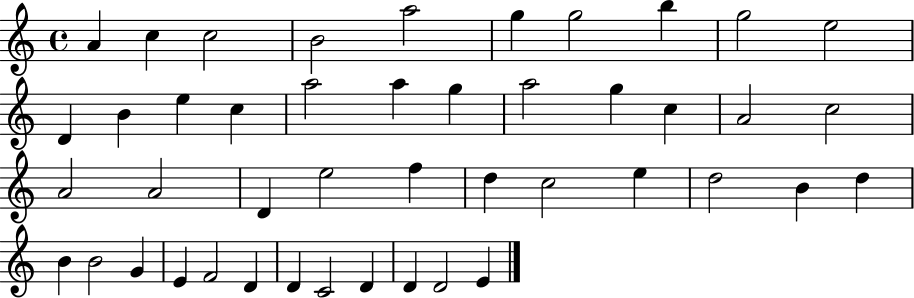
A4/q C5/q C5/h B4/h A5/h G5/q G5/h B5/q G5/h E5/h D4/q B4/q E5/q C5/q A5/h A5/q G5/q A5/h G5/q C5/q A4/h C5/h A4/h A4/h D4/q E5/h F5/q D5/q C5/h E5/q D5/h B4/q D5/q B4/q B4/h G4/q E4/q F4/h D4/q D4/q C4/h D4/q D4/q D4/h E4/q